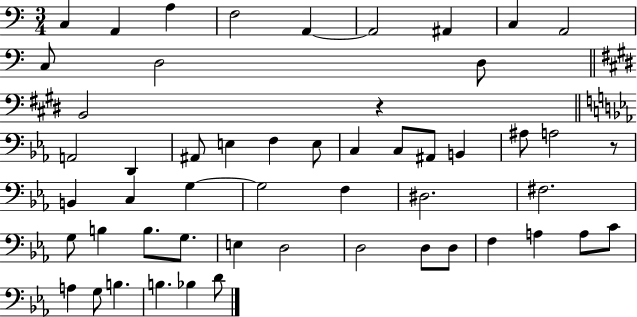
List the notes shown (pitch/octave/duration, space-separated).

C3/q A2/q A3/q F3/h A2/q A2/h A#2/q C3/q A2/h C3/e D3/h D3/e B2/h R/q A2/h D2/q A#2/e E3/q F3/q E3/e C3/q C3/e A#2/e B2/q A#3/e A3/h R/e B2/q C3/q G3/q G3/h F3/q D#3/h. F#3/h. G3/e B3/q B3/e. G3/e. E3/q D3/h D3/h D3/e D3/e F3/q A3/q A3/e C4/e A3/q G3/e B3/q. B3/q. Bb3/q D4/e